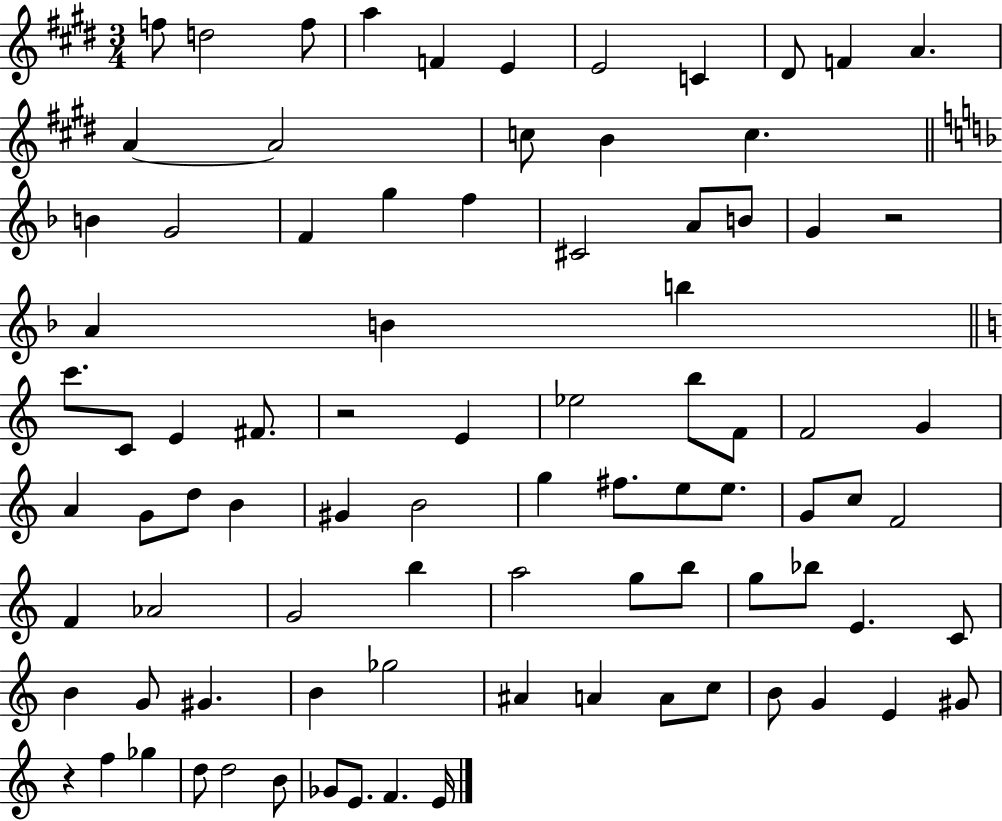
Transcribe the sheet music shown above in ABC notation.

X:1
T:
M:3/4
L:1/8
K:E
=f =d4 =f | a2 =F2 E2 | E4 =C2 | D =F2 A3 |
A2- A4 | =c B2 =c3 ||
K:F
=B2 G4 | F2 g2 f2 | ^C4 A =B | G2 z4 |
A2 =B2 =b2 ||
K:Am
c'3/2 C E2 ^F3/2 | z4 E2 | _e4 b F | F4 G2 |
A2 G d B2 | ^G2 B4 | g2 ^f3/2 e e3/2 | G c F4 |
F2 _A4 | G4 b2 | a4 g b | g _b E3 C |
B2 G ^G3 | B2 _g4 | ^A2 =A2 =A c | B G2 E2 ^G |
z2 f2 _g2 | d d4 B | _G E3/2 F3 E/2 |]